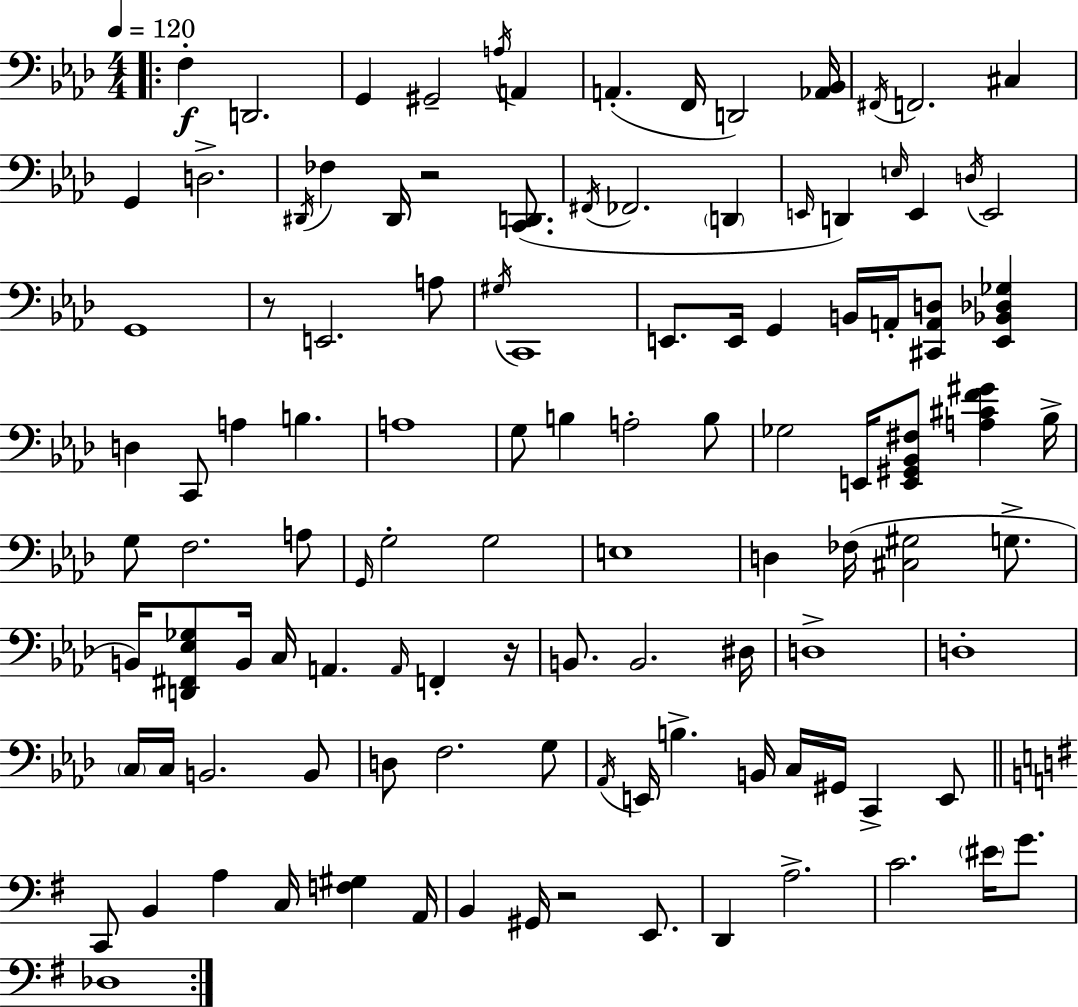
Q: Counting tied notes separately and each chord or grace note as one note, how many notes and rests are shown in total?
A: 111